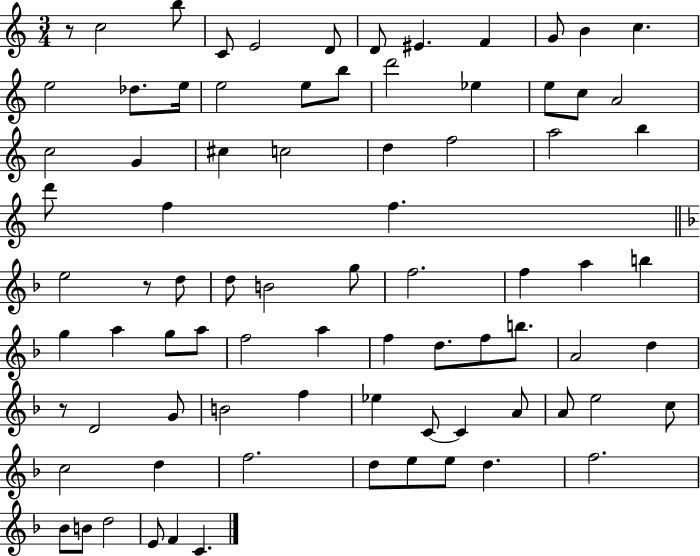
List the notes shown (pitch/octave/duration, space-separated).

R/e C5/h B5/e C4/e E4/h D4/e D4/e E#4/q. F4/q G4/e B4/q C5/q. E5/h Db5/e. E5/s E5/h E5/e B5/e D6/h Eb5/q E5/e C5/e A4/h C5/h G4/q C#5/q C5/h D5/q F5/h A5/h B5/q D6/e F5/q F5/q. E5/h R/e D5/e D5/e B4/h G5/e F5/h. F5/q A5/q B5/q G5/q A5/q G5/e A5/e F5/h A5/q F5/q D5/e. F5/e B5/e. A4/h D5/q R/e D4/h G4/e B4/h F5/q Eb5/q C4/e C4/q A4/e A4/e E5/h C5/e C5/h D5/q F5/h. D5/e E5/e E5/e D5/q. F5/h. Bb4/e B4/e D5/h E4/e F4/q C4/q.